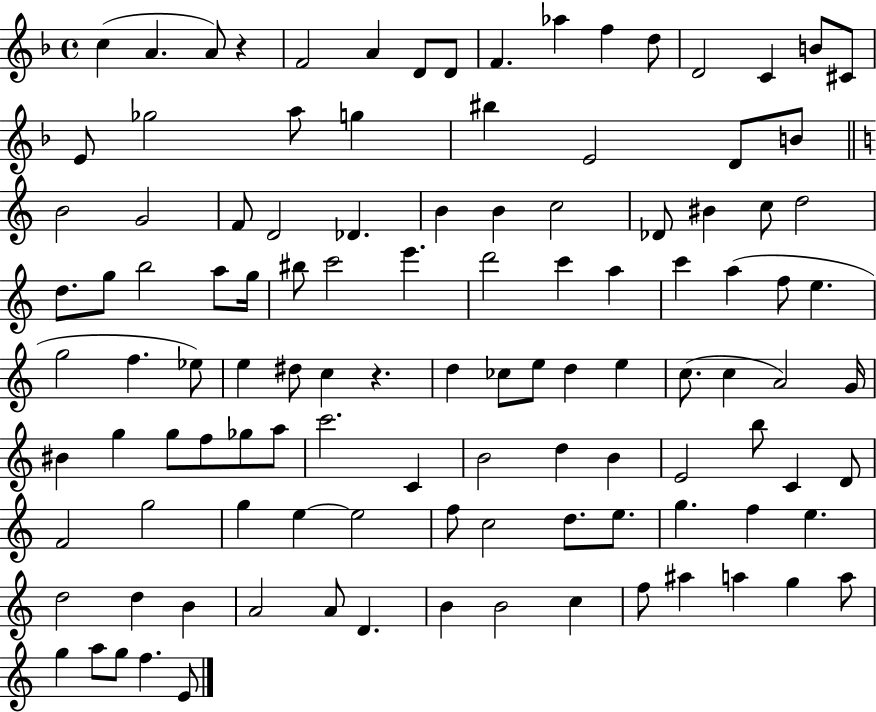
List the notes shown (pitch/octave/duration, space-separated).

C5/q A4/q. A4/e R/q F4/h A4/q D4/e D4/e F4/q. Ab5/q F5/q D5/e D4/h C4/q B4/e C#4/e E4/e Gb5/h A5/e G5/q B#5/q E4/h D4/e B4/e B4/h G4/h F4/e D4/h Db4/q. B4/q B4/q C5/h Db4/e B#4/q C5/e D5/h D5/e. G5/e B5/h A5/e G5/s B#5/e C6/h E6/q. D6/h C6/q A5/q C6/q A5/q F5/e E5/q. G5/h F5/q. Eb5/e E5/q D#5/e C5/q R/q. D5/q Cb5/e E5/e D5/q E5/q C5/e. C5/q A4/h G4/s B#4/q G5/q G5/e F5/e Gb5/e A5/e C6/h. C4/q B4/h D5/q B4/q E4/h B5/e C4/q D4/e F4/h G5/h G5/q E5/q E5/h F5/e C5/h D5/e. E5/e. G5/q. F5/q E5/q. D5/h D5/q B4/q A4/h A4/e D4/q. B4/q B4/h C5/q F5/e A#5/q A5/q G5/q A5/e G5/q A5/e G5/e F5/q. E4/e